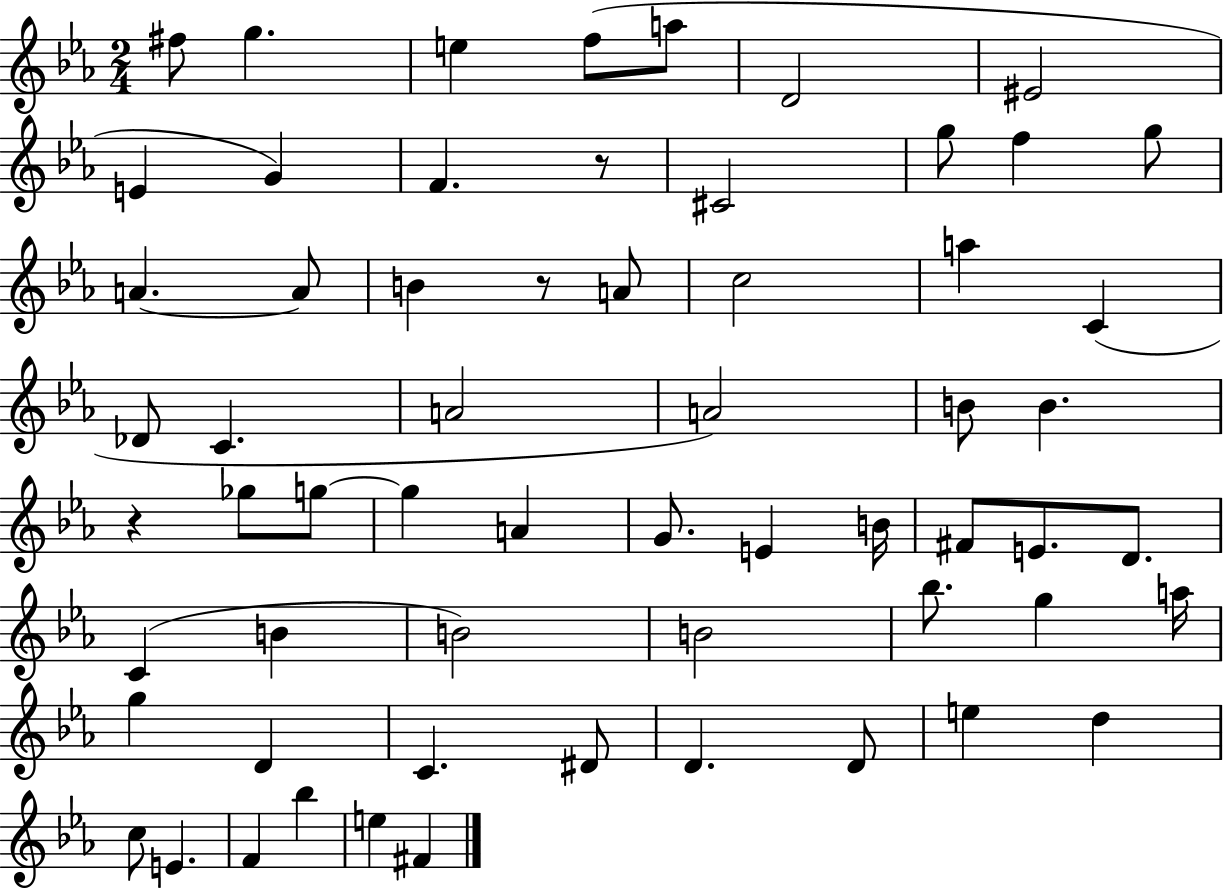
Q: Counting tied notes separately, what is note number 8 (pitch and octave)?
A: E4